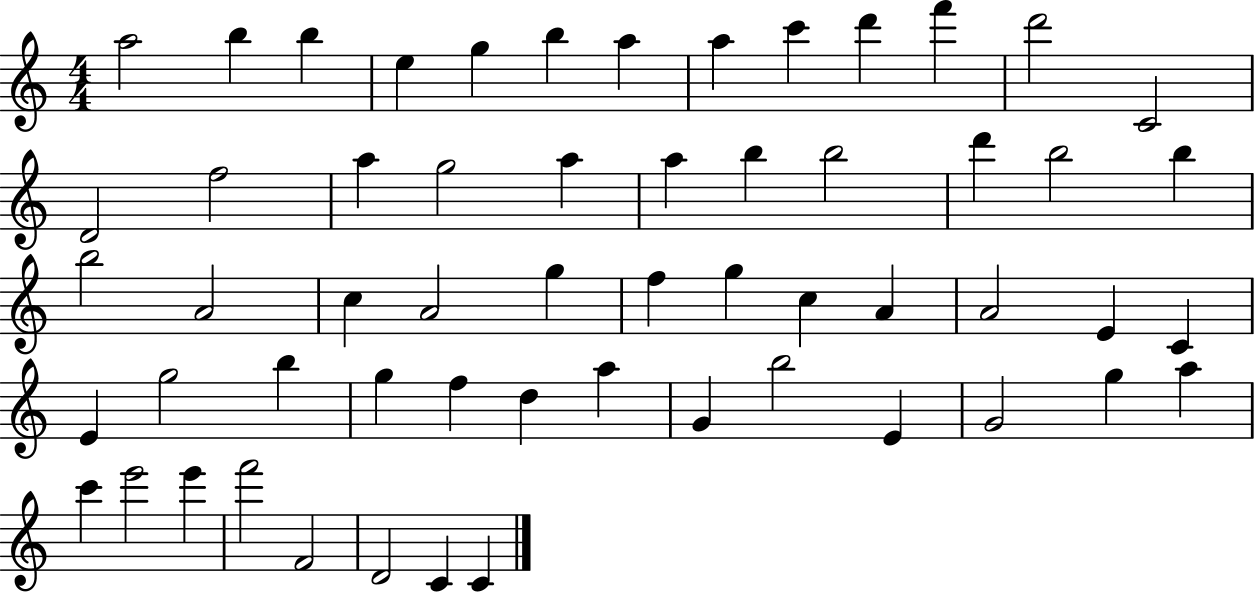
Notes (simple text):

A5/h B5/q B5/q E5/q G5/q B5/q A5/q A5/q C6/q D6/q F6/q D6/h C4/h D4/h F5/h A5/q G5/h A5/q A5/q B5/q B5/h D6/q B5/h B5/q B5/h A4/h C5/q A4/h G5/q F5/q G5/q C5/q A4/q A4/h E4/q C4/q E4/q G5/h B5/q G5/q F5/q D5/q A5/q G4/q B5/h E4/q G4/h G5/q A5/q C6/q E6/h E6/q F6/h F4/h D4/h C4/q C4/q